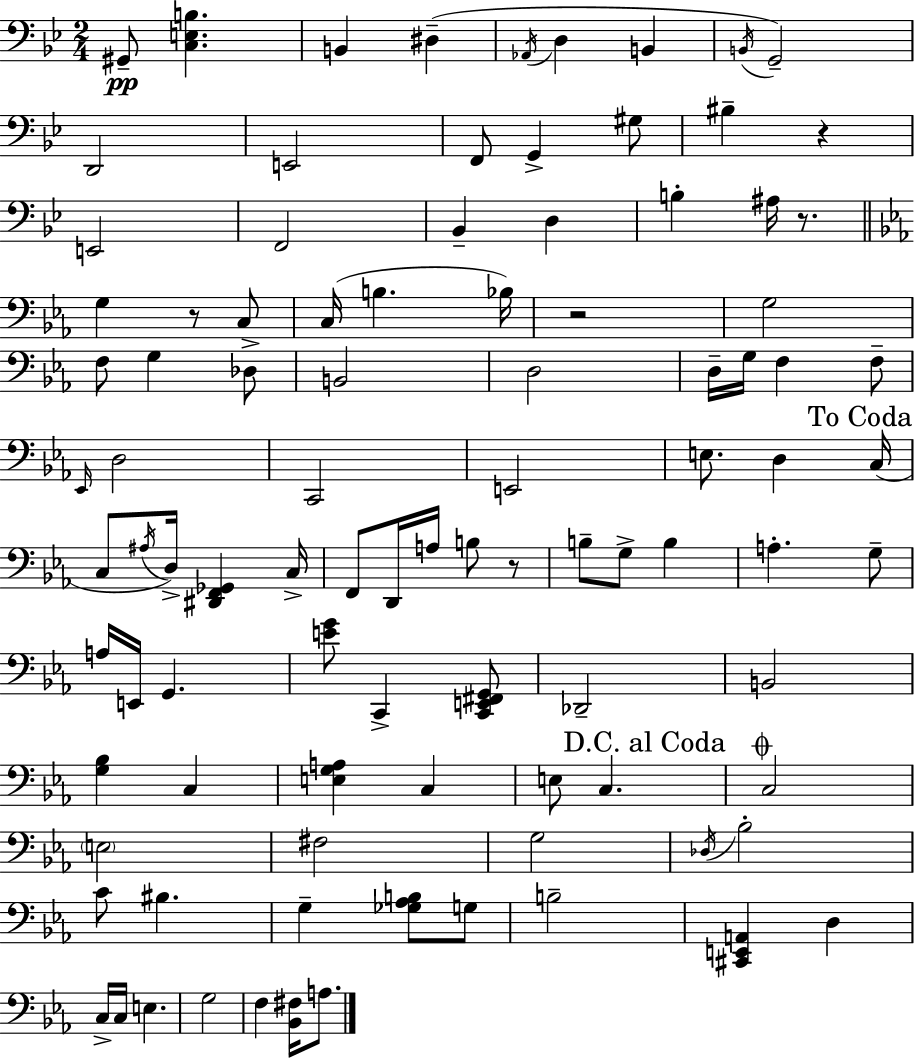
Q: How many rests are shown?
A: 5